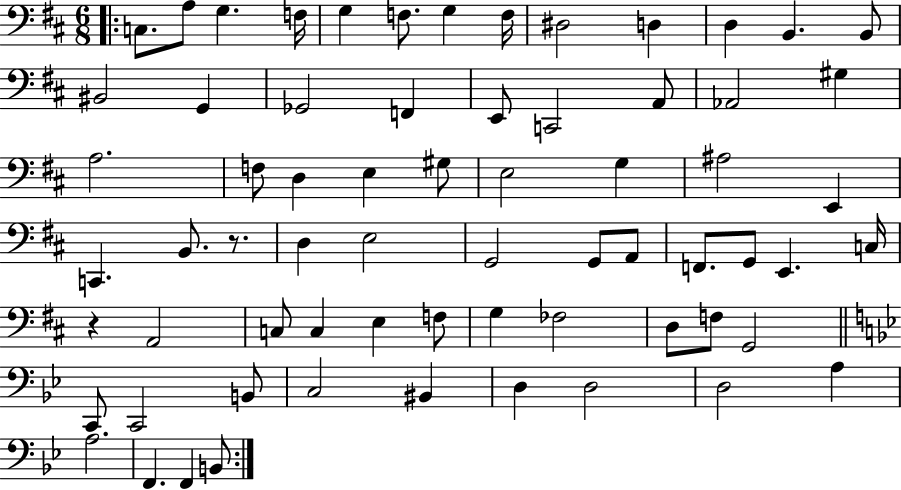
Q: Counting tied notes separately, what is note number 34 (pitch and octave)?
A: D3